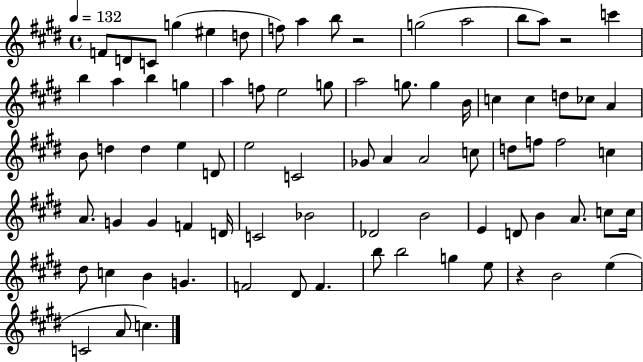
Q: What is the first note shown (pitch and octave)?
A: F4